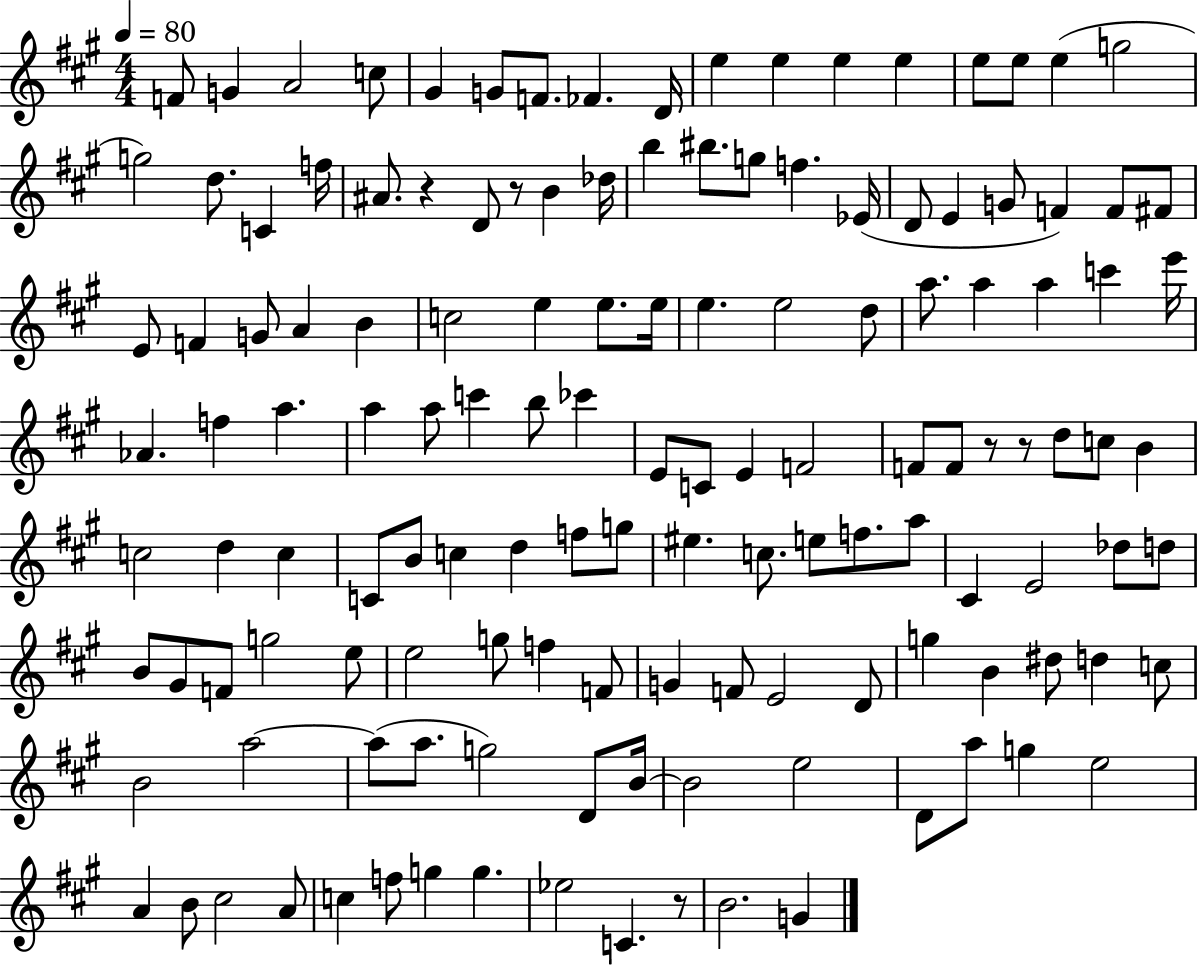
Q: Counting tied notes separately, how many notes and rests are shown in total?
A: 136